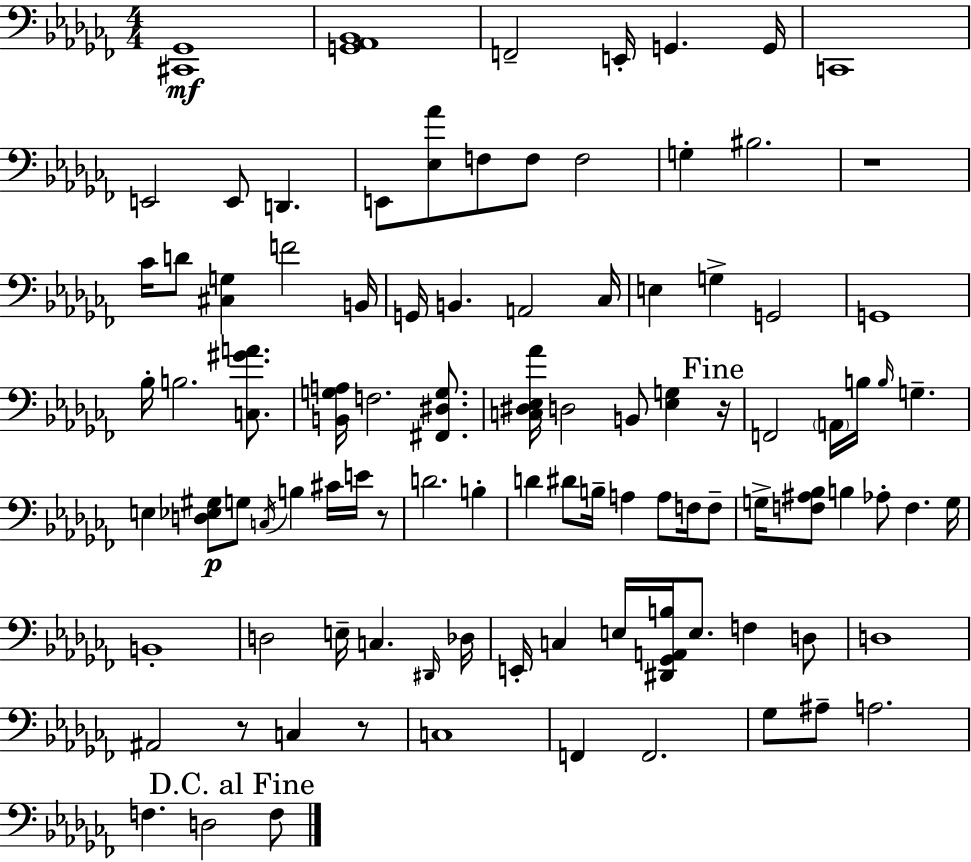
{
  \clef bass
  \numericTimeSignature
  \time 4/4
  \key aes \minor
  <cis, ges,>1\mf | <g, aes, bes,>1 | f,2-- e,16-. g,4. g,16 | c,1 | \break e,2 e,8 d,4. | e,8 <ees aes'>8 f8 f8 f2 | g4-. bis2. | r1 | \break ces'16 d'8 <cis g>4 f'2 b,16 | g,16 b,4. a,2 ces16 | e4 g4-> g,2 | g,1 | \break bes16-. b2. <c gis' a'>8. | <b, g a>16 f2. <fis, dis g>8. | <c dis ees aes'>16 d2 b,8 <ees g>4 r16 | \once \override Score.RehearsalMark.break-visibility = #begin-of-line-invisible \once \override Score.RehearsalMark.self-alignment-X = #RIGHT \mark "Fine" f,2 \parenthesize a,16 b16 \grace { b16 } g4.-- | \break e4 <d ees gis>8\p g8 \acciaccatura { c16 } b4 cis'16 e'16 r8 | d'2. b4-. | d'4 dis'8 b16-- a4 a8 f16 f8-- | g16-> <f ais bes>8 b4 aes8-. f4. g16 | \break b,1-. | d2 e16-- c4. \grace { dis,16 } des16 | e,16-. c4 e16 <dis, ges, a, b>16 e8. f4 d8 | d1 | \break ais,2 r8 c4 r8 | c1 | f,4 f,2. | ges8 ais8-- a2. | \break f4. d2 f8 | \once \override Score.RehearsalMark.break-visibility = #begin-of-line-invisible \once \override Score.RehearsalMark.self-alignment-X = #RIGHT \mark "D.C. al Fine" \bar "|."
}